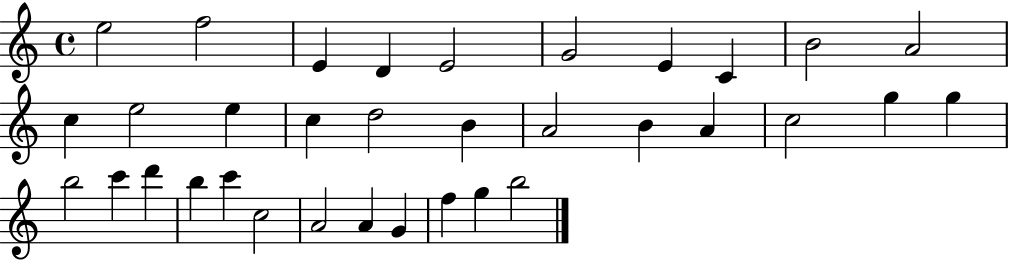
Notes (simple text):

E5/h F5/h E4/q D4/q E4/h G4/h E4/q C4/q B4/h A4/h C5/q E5/h E5/q C5/q D5/h B4/q A4/h B4/q A4/q C5/h G5/q G5/q B5/h C6/q D6/q B5/q C6/q C5/h A4/h A4/q G4/q F5/q G5/q B5/h